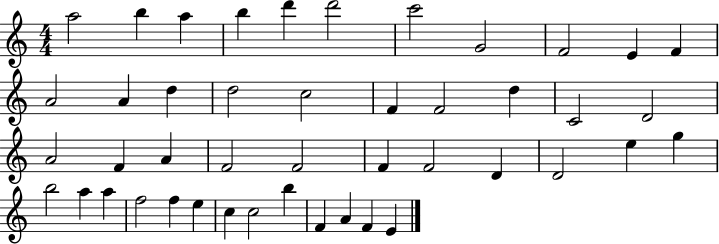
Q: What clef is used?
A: treble